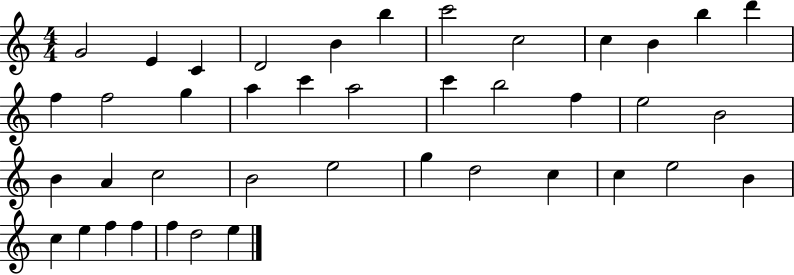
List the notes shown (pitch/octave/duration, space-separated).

G4/h E4/q C4/q D4/h B4/q B5/q C6/h C5/h C5/q B4/q B5/q D6/q F5/q F5/h G5/q A5/q C6/q A5/h C6/q B5/h F5/q E5/h B4/h B4/q A4/q C5/h B4/h E5/h G5/q D5/h C5/q C5/q E5/h B4/q C5/q E5/q F5/q F5/q F5/q D5/h E5/q